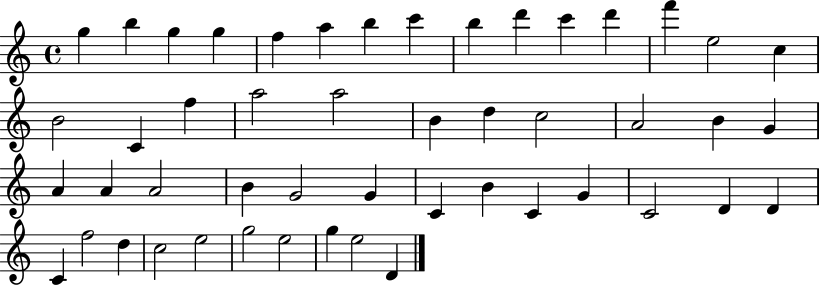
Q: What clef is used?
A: treble